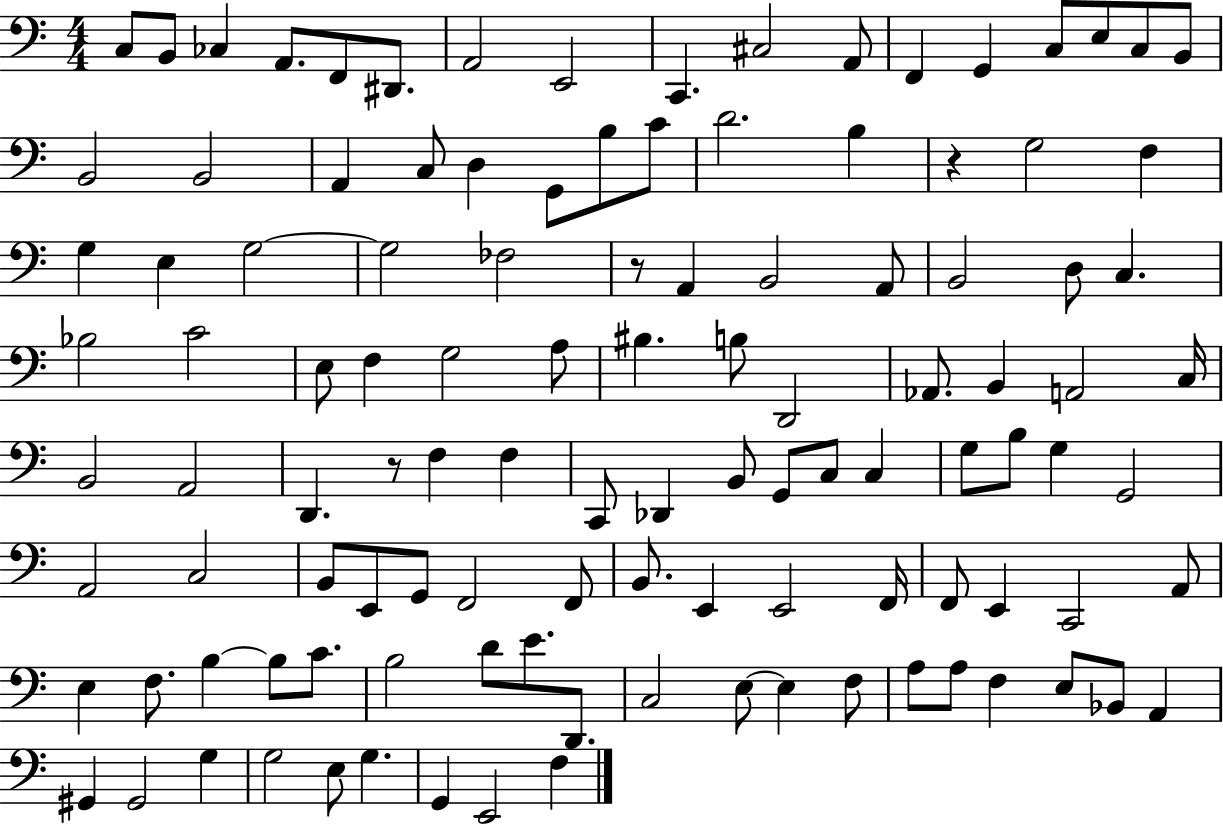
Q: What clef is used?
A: bass